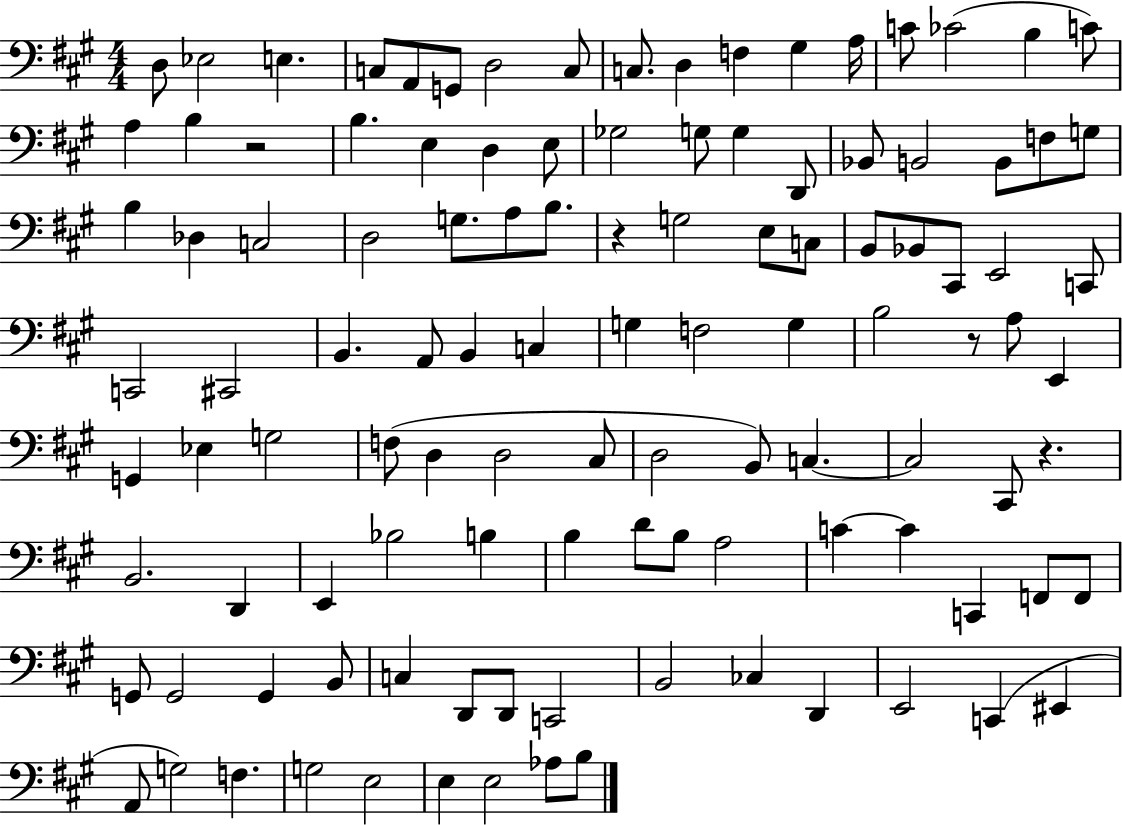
{
  \clef bass
  \numericTimeSignature
  \time 4/4
  \key a \major
  d8 ees2 e4. | c8 a,8 g,8 d2 c8 | c8. d4 f4 gis4 a16 | c'8 ces'2( b4 c'8) | \break a4 b4 r2 | b4. e4 d4 e8 | ges2 g8 g4 d,8 | bes,8 b,2 b,8 f8 g8 | \break b4 des4 c2 | d2 g8. a8 b8. | r4 g2 e8 c8 | b,8 bes,8 cis,8 e,2 c,8 | \break c,2 cis,2 | b,4. a,8 b,4 c4 | g4 f2 g4 | b2 r8 a8 e,4 | \break g,4 ees4 g2 | f8( d4 d2 cis8 | d2 b,8) c4.~ | c2 cis,8 r4. | \break b,2. d,4 | e,4 bes2 b4 | b4 d'8 b8 a2 | c'4~ c'4 c,4 f,8 f,8 | \break g,8 g,2 g,4 b,8 | c4 d,8 d,8 c,2 | b,2 ces4 d,4 | e,2 c,4( eis,4 | \break a,8 g2) f4. | g2 e2 | e4 e2 aes8 b8 | \bar "|."
}